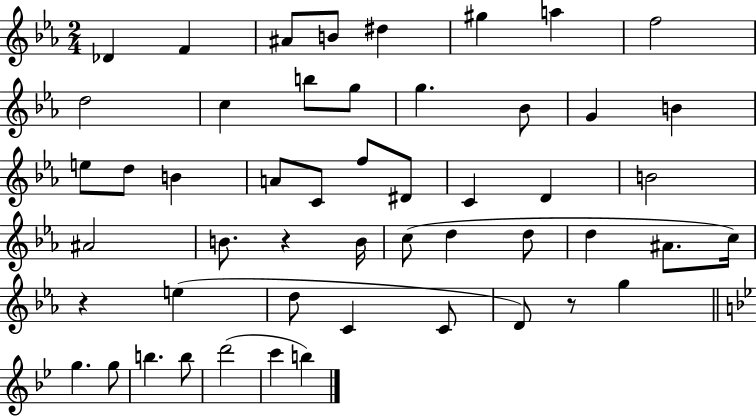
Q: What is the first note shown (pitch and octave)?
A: Db4